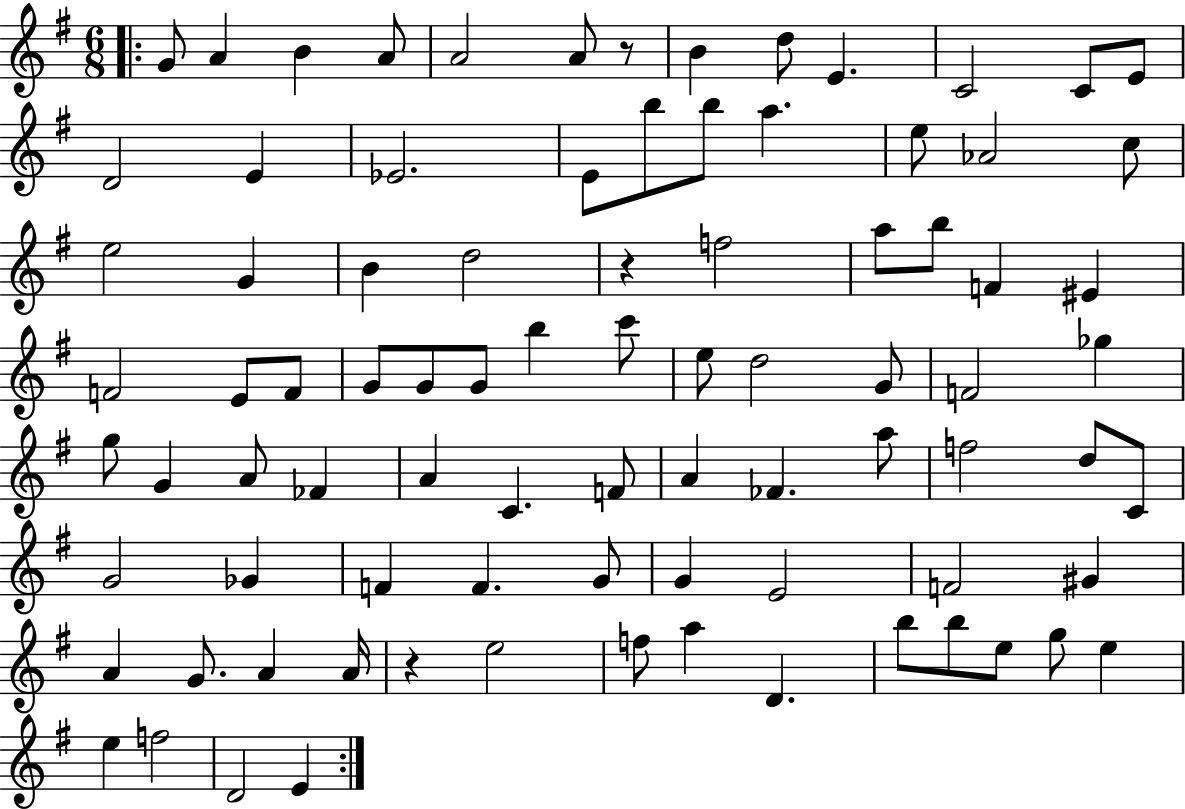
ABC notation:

X:1
T:
M:6/8
L:1/8
K:G
|: G A2 B2 A | A4 A z | B2 d E3 | C4 C E |
D4 E2 | _E6 | E b b a3 | e _A4 c |
e4 G2 | B2 d4 | z2 =f4 | a b =F2 ^E2 |
=F4 E =F | G G G b2 c' | e d4 G | =F4 _g2 |
g G2 A _F2 | A2 C3 =F | A2 _F3 a | =f4 d C |
G4 _G2 | =F2 =F3 G | G2 E4 | =F4 ^G2 |
A2 G3/2 A2 A/2 | z2 e4 | =f a2 D3 | b b e g e2 |
e2 =f4 | D4 E2 :|